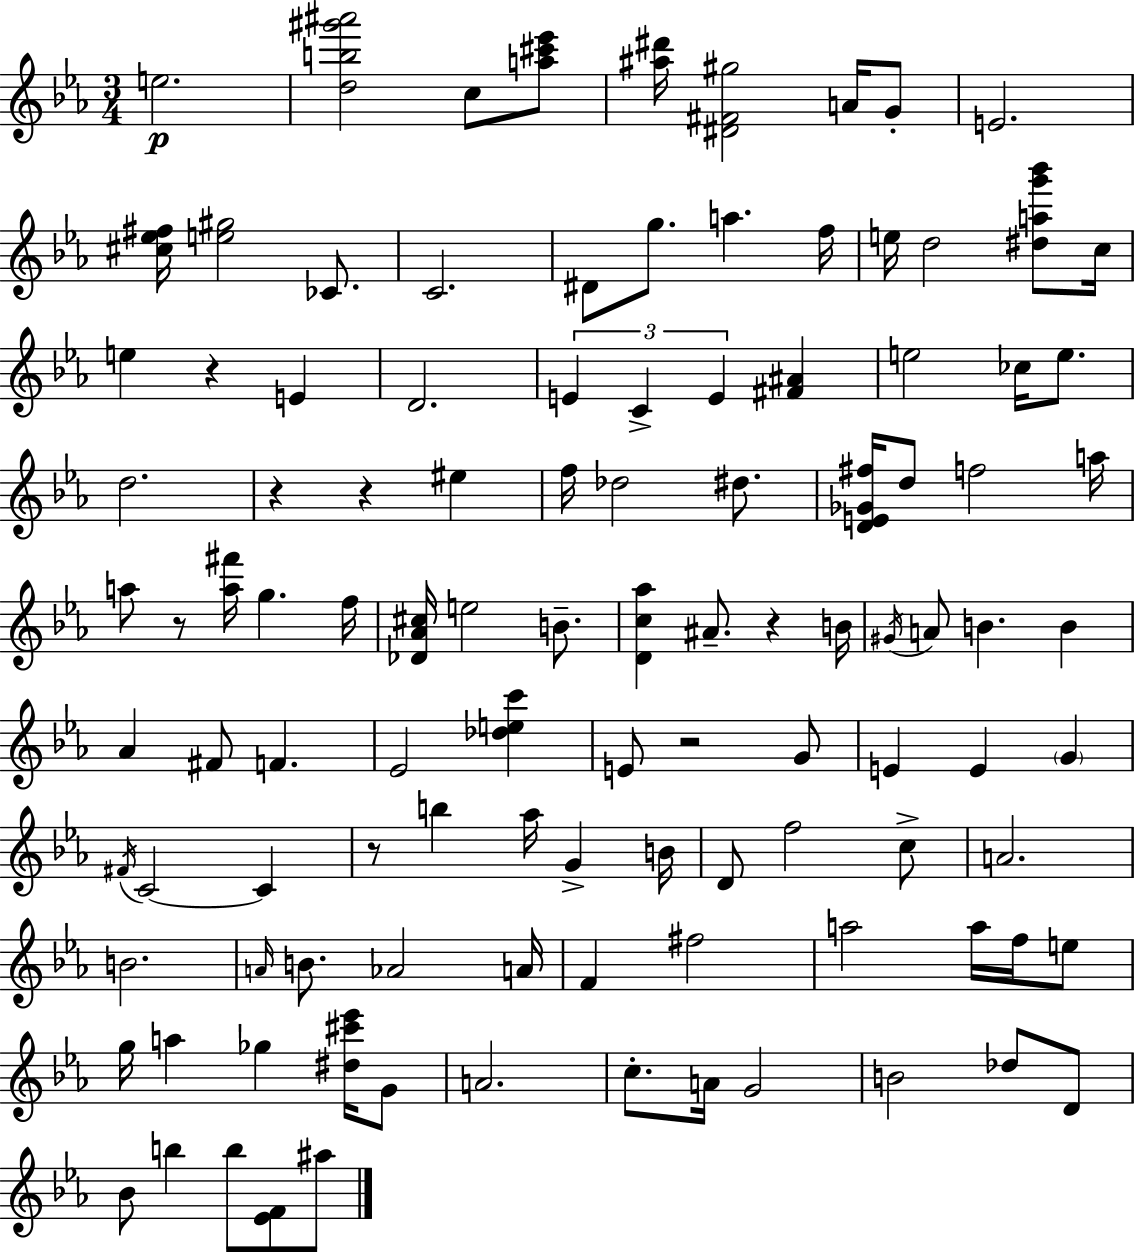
X:1
T:
M:3/4
L:1/8
K:Eb
!p!=e6 | [d=b^g'^a']4 c [=a^c'e'] | [^a^d']/2 [^D^F^g]4 =A/2 .=G | =E6 |
[^ce^f]/2 [=e^g]4 _C3/2 | C6 | ^D g3/2 =a3 f/2 | =e/2 d4 [^d=ag'b'] c/2 |
=e2 z2 =E2 | D6 | (3=E2 !accent!C2 =E2 [^F^A]2 | =e4 _c/2 =e3/2 |
d6 | z2 z2 ^e2 | f/2 _d4 ^d3/2 | [D=E_G^f]/2 d =f4 =a/2 |
=a z [=a^f']/2 g3 =f/2 | [_DA^c]/2 =e4 !tenuto!=B3/2 | [Dca]2 !tenuto!^A3/2 z2 =B/2 | {/^G/2} =A =B3 =B2 |
A2 ^F =F3 | E4 [_d=ec']2 | =E z4 G | =E2 =E2 G2 |
{/^F/2} C4- C2 | z =b2 a/2 !accent!G2 =B/2 | D f4 !accent!c | =A6 |
=B6 | {=A/2} =B3/2 _A4 =A/2 | F2 ^f4 | =a4 =a/2 f/2 =e |
g/2 =a2 _g2 [^d^c'e']/2 =G | =A6 | .c3/2 =A/2 G4 | =B4 _d =D |
B =b2 =b [EF] ^a |]